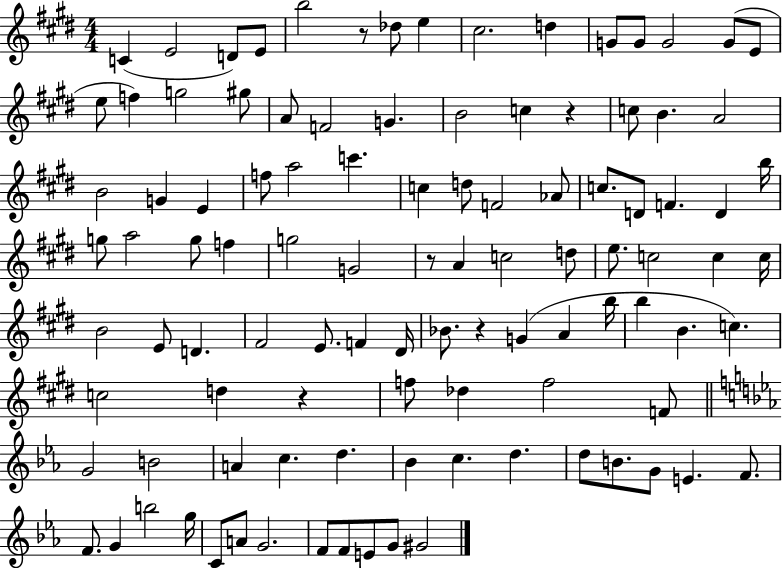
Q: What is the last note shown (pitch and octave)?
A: G#4